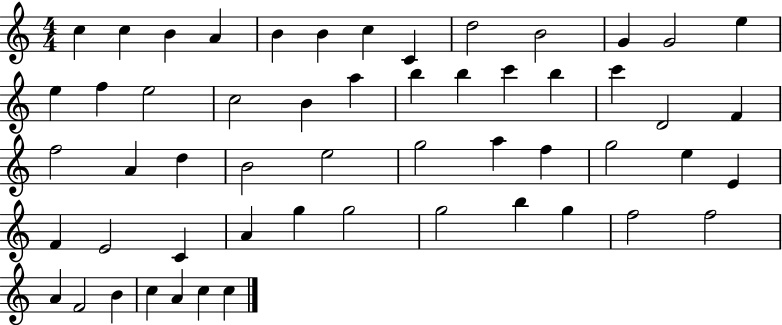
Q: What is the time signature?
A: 4/4